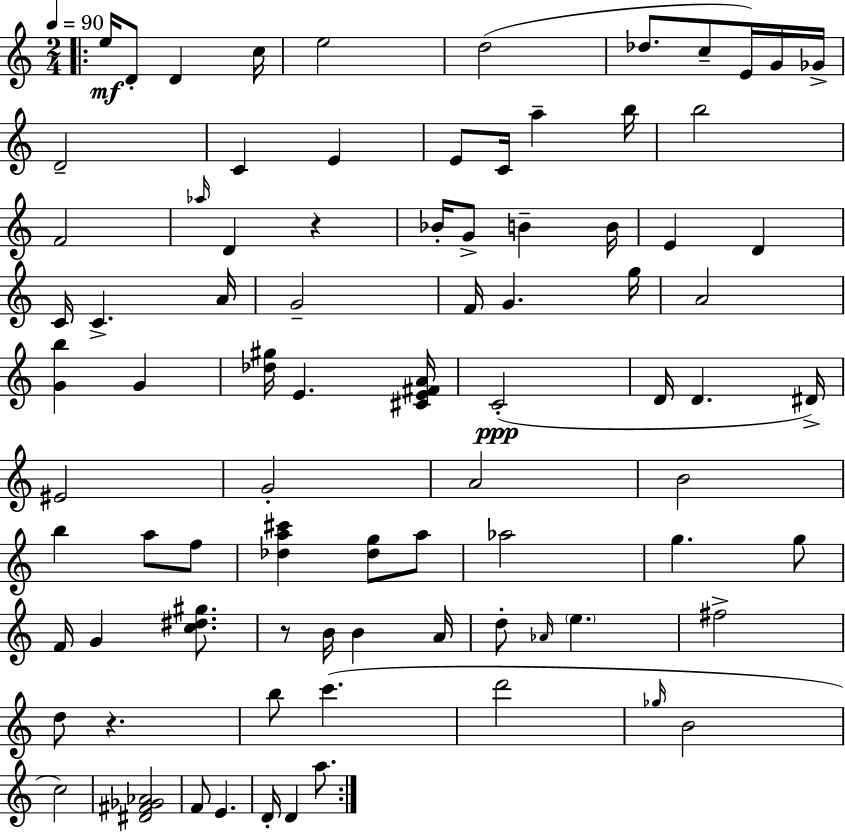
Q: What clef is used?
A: treble